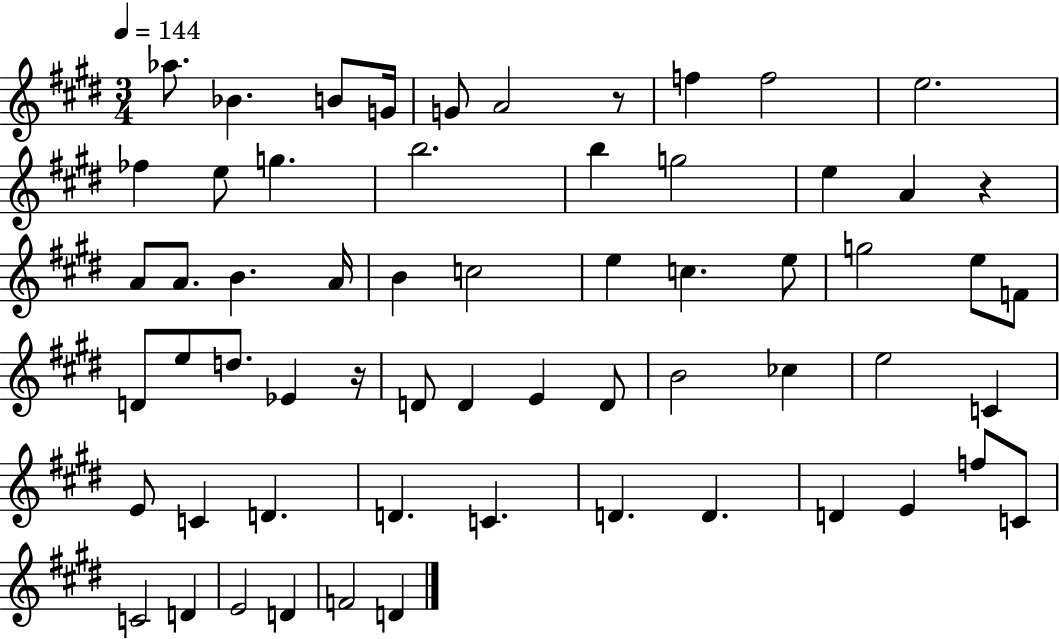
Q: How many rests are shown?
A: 3